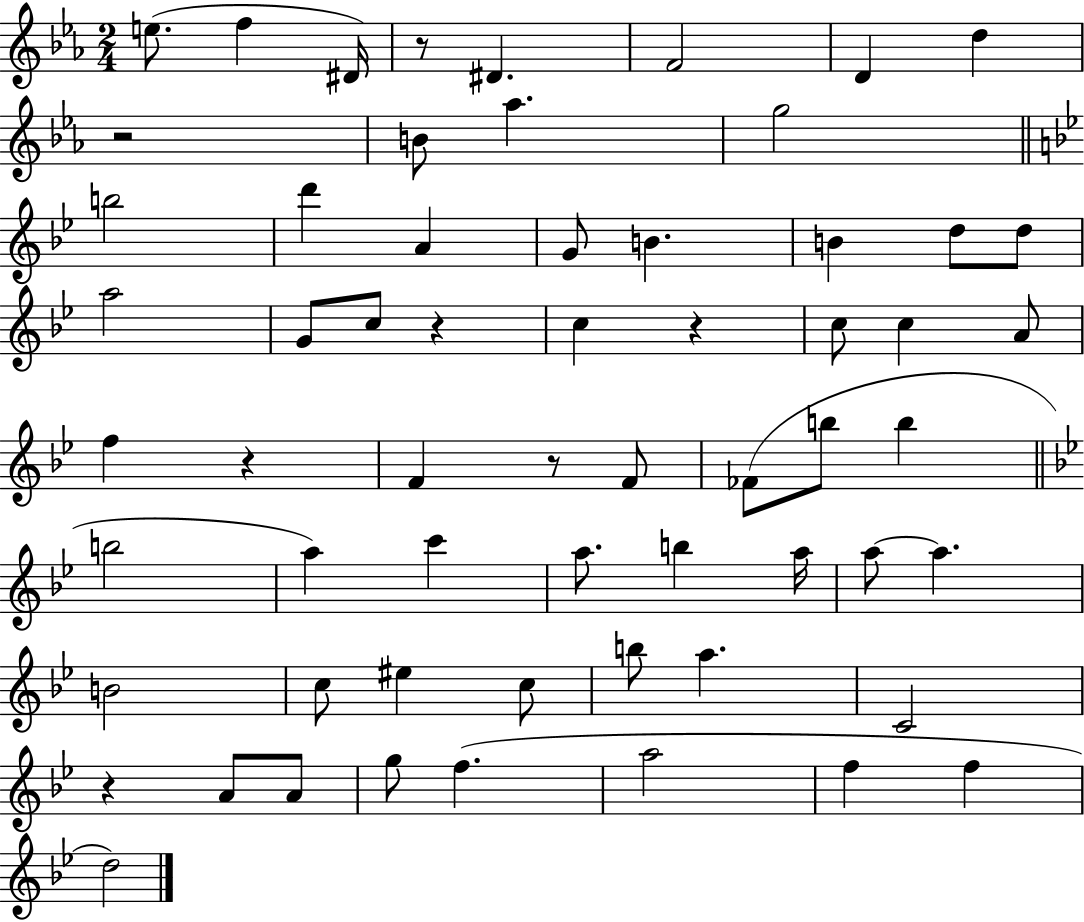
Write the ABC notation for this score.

X:1
T:
M:2/4
L:1/8
K:Eb
(=e3/2 f2 ^D/2) | z ^D3 | F4 | D2 d2 |
z4 | =B a3 | g4 ||
K:Bb
=b4 | d'2 A2 | G =B3 | =B2 d d |
a4 | G c z2 | c2 z2 | c c2 A |
f2 z2 | F2 z F | (_F =b =b2 ||
K:Gm
=b4 | a2) c'2 | a3/2 =b2 a/2 | a- a3 |
=B4 | c ^e2 c | =b a3 | C4 |
z2 A A | g (f3 | a4 | f2 f2 |
d4) |]